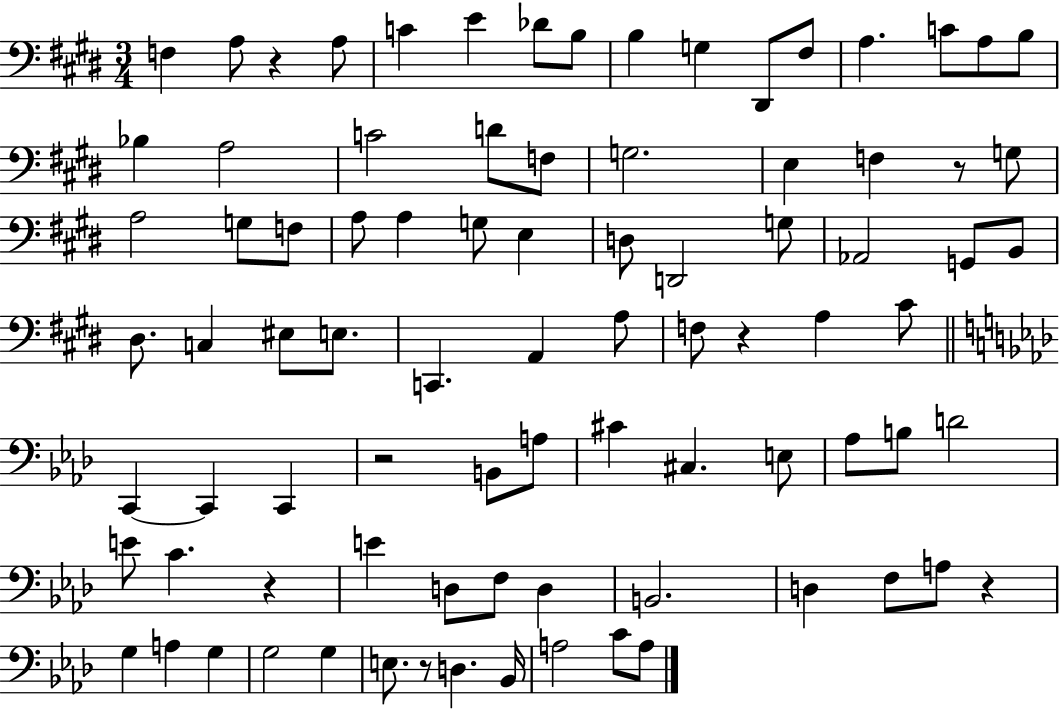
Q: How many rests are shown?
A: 7